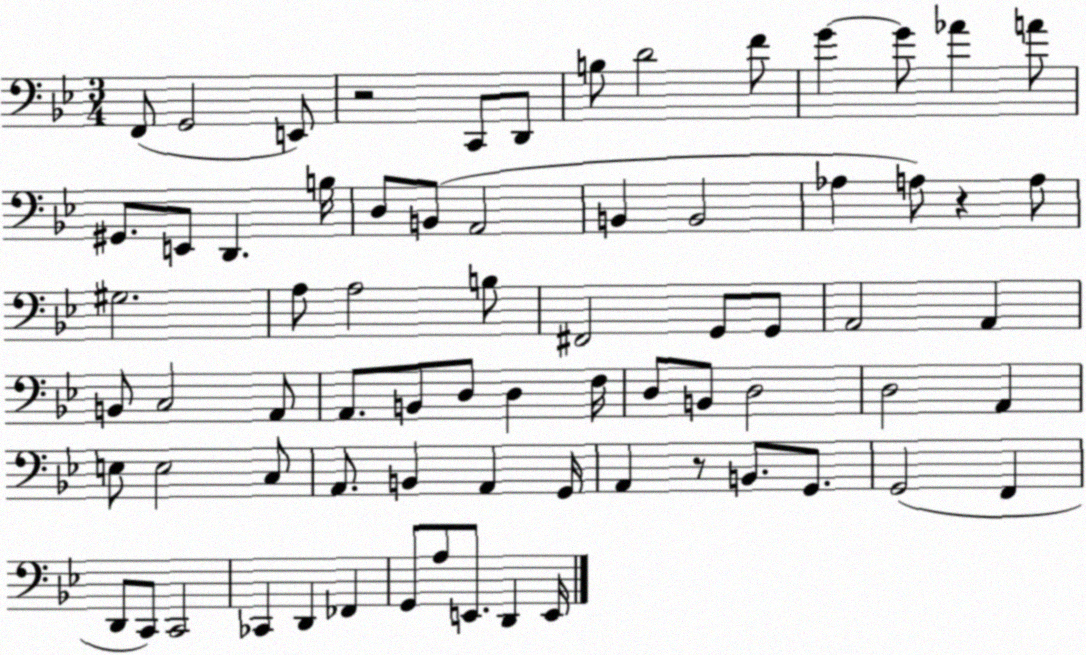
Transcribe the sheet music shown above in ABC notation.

X:1
T:
M:3/4
L:1/8
K:Bb clef=bass
(F,, G,,4 =E,,) | z4 C,, D,, | =B, D4 F | G2- G _A2 =A |
^G,,3/2 =E,, D,,3 =B,/2 | D, (=B,, A,,4 | =B,,2 =B,,4 | _A,2 =A,) z2 =A, |
^G,6 | A, A,4 =B, | ^F,,4 G,, G,, | A,,4 A,,2 |
=B,, C,4 A,, | A,,3/2 =B,, D, D,2 F,/2 | D, =B,, D,4 | D,4 A,,2 |
=E, =E,4 C, | A,,3/2 =B,,2 A,,2 G,,/2 | A,,2 z =B,,3/2 G,,3/2 | (G,,4 F,,2 |
D,, C,,) C,,4 | _C,,2 D,,2 _F,,2 | G,, A, =E,,3/2 D,,2 =E,,/2 |]